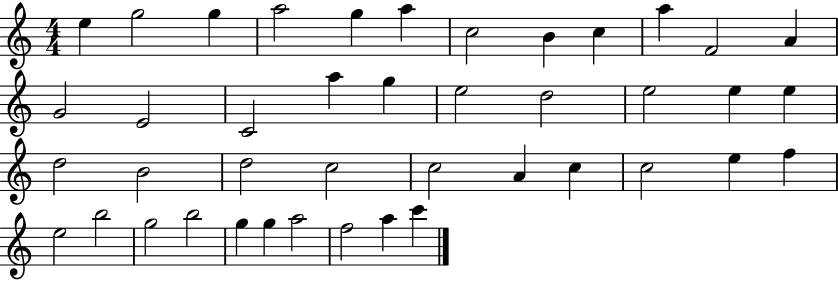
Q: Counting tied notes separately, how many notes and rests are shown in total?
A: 42